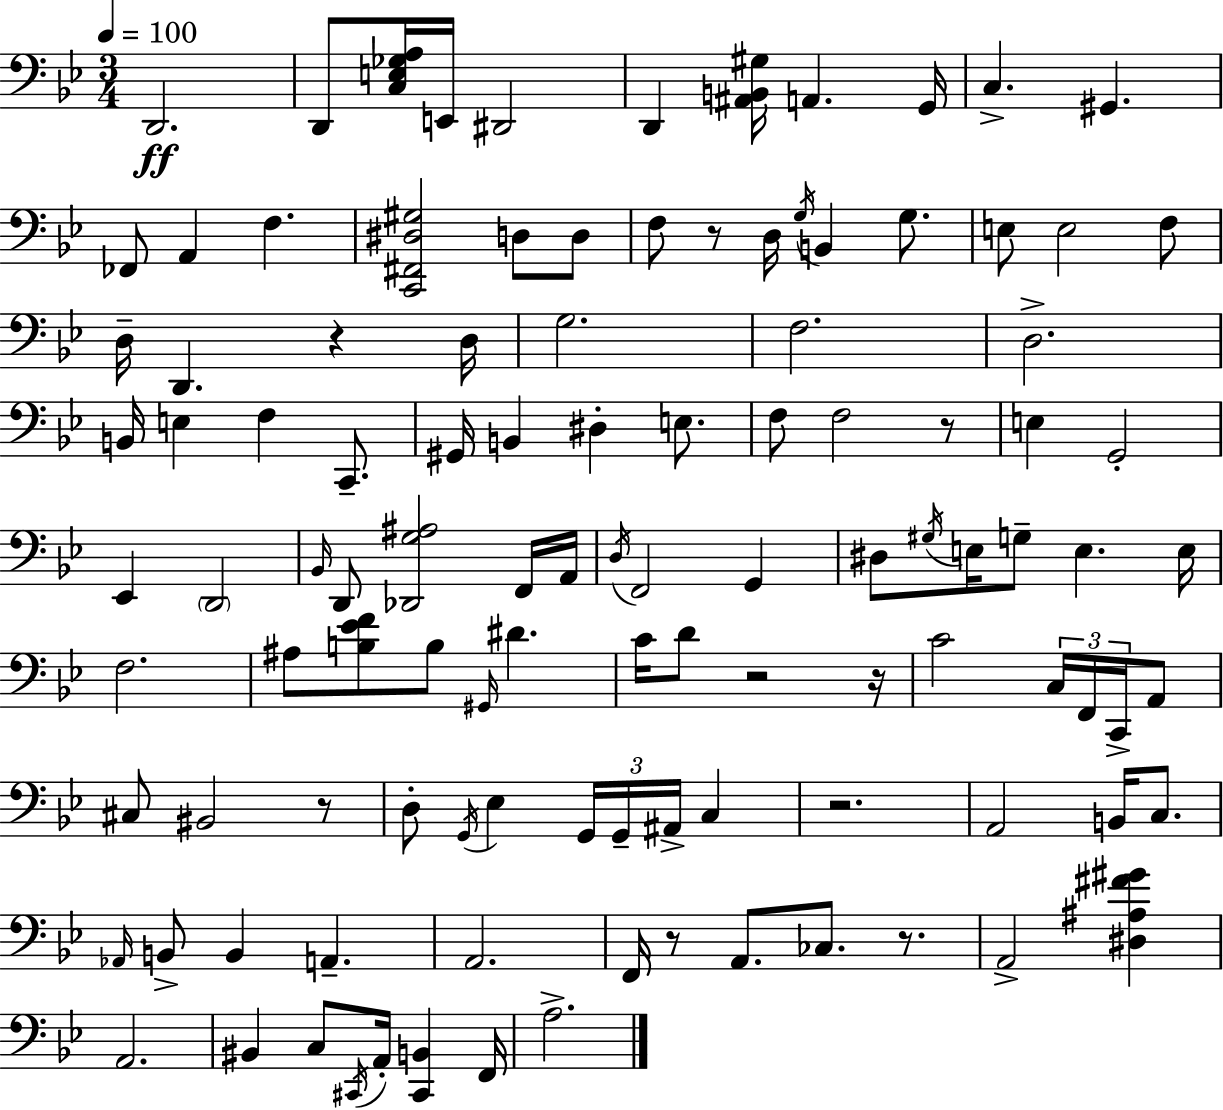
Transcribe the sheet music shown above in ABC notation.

X:1
T:
M:3/4
L:1/8
Q:1/4=100
K:Gm clef=bass
!ff!D,,6 | D,, [C,=E,_G,A,]/2 =E,,/2 ^D,,4 | D,,2 [^A,,=B,,^G,]/2 =A,,3 =G,,/2 | !accent!C,3 ^G,,3 |
_F,, A,,2 =F,3 | [C,,^F,,^D,^G,]4 =D, =D, | F, z D,/2 {/G,/2} =B,,2 G,3/2 | =E, =E,4 F, |
!tenuto!D,/2 D,,3 z2 D,/2 | G,6 | F,6 | !accent!D,6 |
=B,,/2 =E,2 F,2 !tenuto!C,,3/2 | ^G,,/2 =B,,2 .^D,2 =E,3/2 | F, F,4 z | =E,2 .G,,4 |
E,,2 D,,4 | {B,,/2} D,, [_D,,G,^A,]4 F,,/2 =A,,/2 | {/D,/2} F,,4 G,,2 | ^D, {/^G,/2} =E,/2 !tenuto!=G, =E,3 =E,/2 |
F,6 | ^A, [=B,EF] =B, {^G,,/2} ^D3 | C/2 D z4 z/2 | C4 (3C,/2 F,,/2 !accent!C,,/2 A,, |
^C, ^B,,4 z | .D, {/G,,/2} E,2 (3G,,/2 !tenuto!G,,/2 !accent!^A,,/2 C,2 | z6 | A,,4 =B,,/2 C,3/2 |
{_A,,/2} !accent!=B,, =B,,2 !tenuto!=A,,3 | A,,6 | F,,/2 z A,,3/2 _C,3/2 z3/2 | !accent!A,,4 [^D,^A,^F^G]2 |
A,,6 | ^B,,2 C, {/^C,,/2} .A,,/2 [^C,,=B,,]2 F,,/2 | !accent!A,6 |]